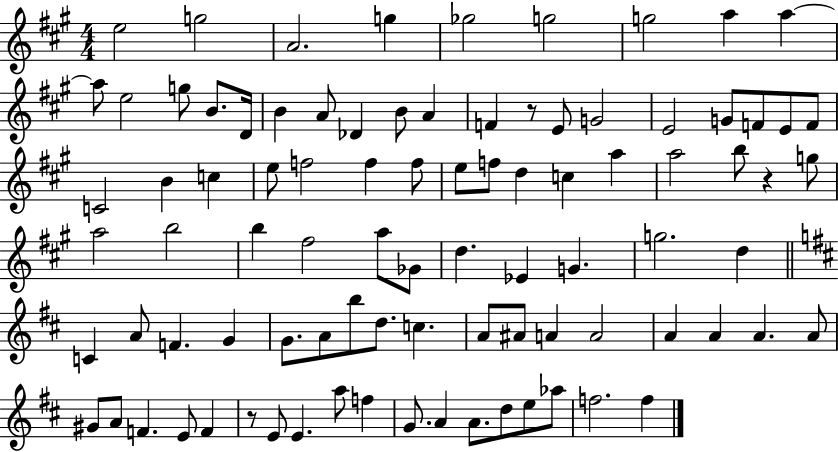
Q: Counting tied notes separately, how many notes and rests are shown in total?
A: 90